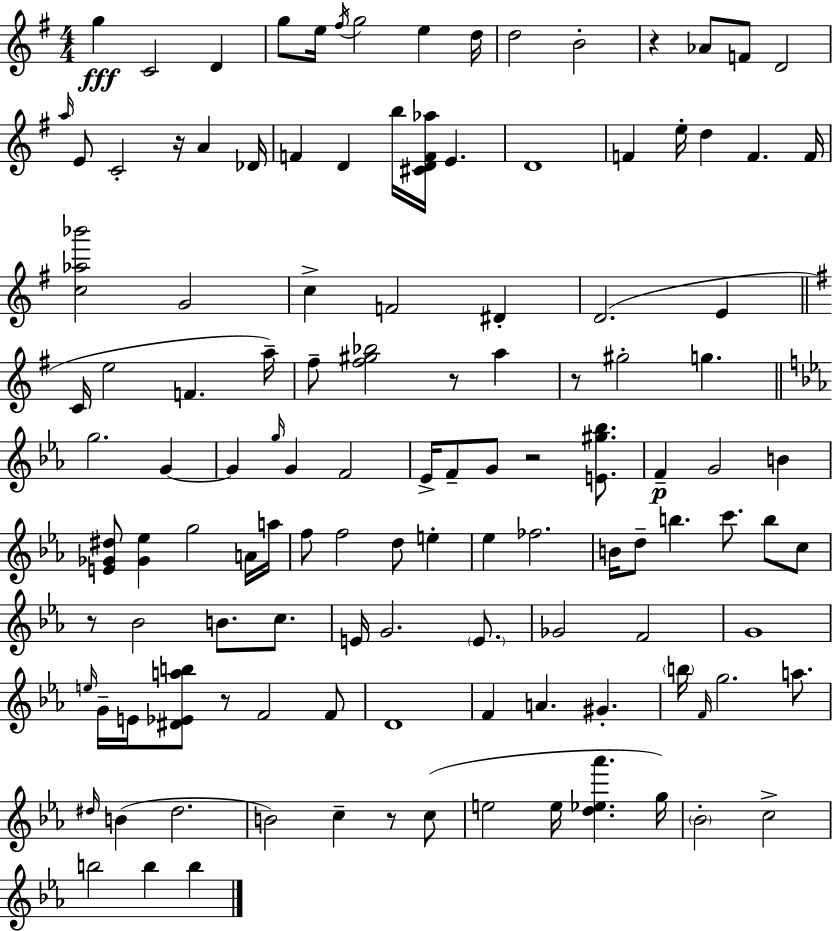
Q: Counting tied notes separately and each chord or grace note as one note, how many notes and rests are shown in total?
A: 122